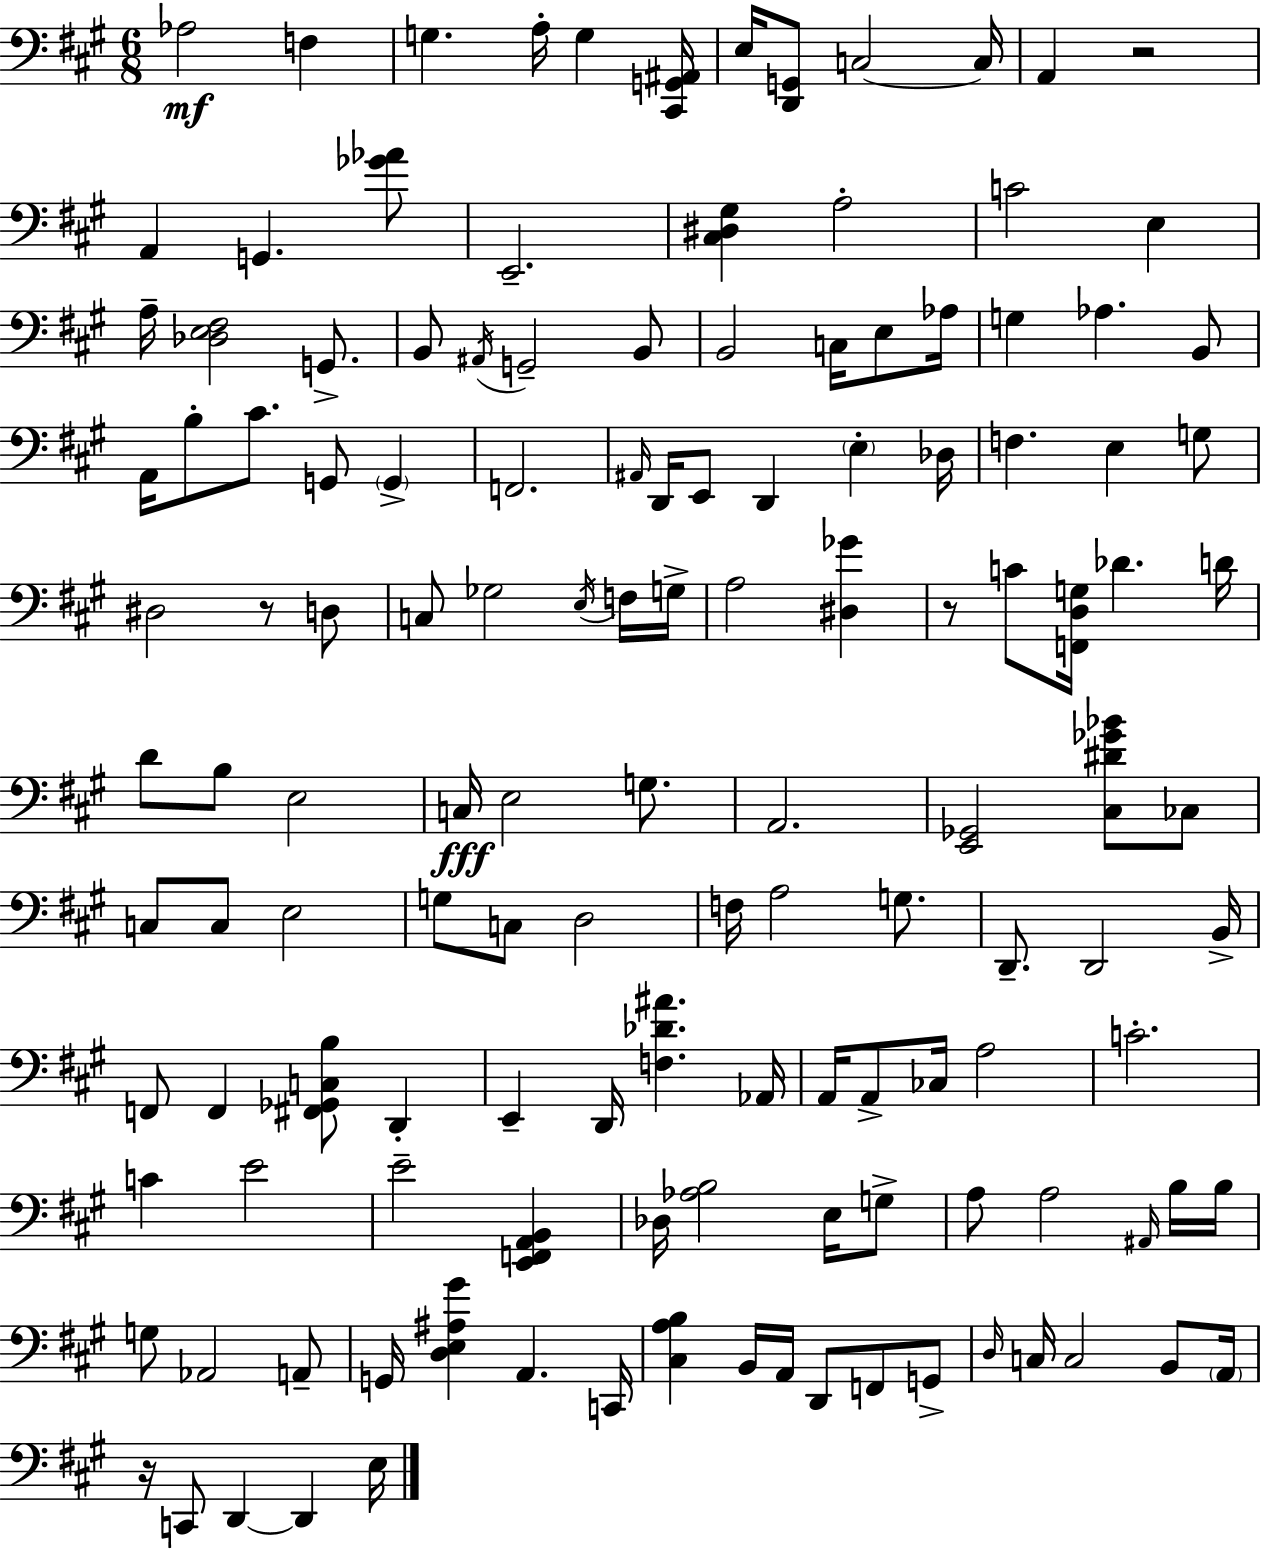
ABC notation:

X:1
T:
M:6/8
L:1/8
K:A clef=bass
!mf!_A,4 =F,2 | =G,3 .A,/2 =G,2 [C,,=G,,^A,,]/2 | E,/2 [D,,=G,,] =C,4- =C,/2 | A,,2 z4 |
A,,2 =G,,3 [_G_A] | !tenuto!E,,6 | [C,^D,G,]2 .A,4 | =C4 E,2 |
!tenuto!A,/2 [_D,E,F,]4 !accent!=G,,3/2 | B,, {/^A,,/2} !tenuto!=G,,4 B,, | B,,4 =C,/2 E, _A,/2 | =G,2 _A,3 B,, |
A,,/2 .B, C3/2 =G,, !accent!=G,,2 | =F,,6 | {^A,,/2} D,,/2 E,, D,,2 .E,2 _D,/2 | =F,3 E,2 =G, |
^D,4 z =D, | =C, _G,4 {/E,/2} =F,/2 !accent!=G,/2 | A,4 [^D,_G]2 | z =C [=F,,D,=G,]/2 _D3 =D/2 |
D B, E,4 | !fff!=C,/2 E,4 =G,3/2 | A,,6 | [E,,_G,,]4 [C,^D_G_B] _C, |
=C, =C, E,4 | =G, =C, D,4 | =F,/2 A,4 =G,3/2 | !tenuto!D,,3/2 D,,4 !accent!B,,/2 |
=F,, =F,,2 [^F,,_G,,=C,B,] .D,,2 | !tenuto!E,,2 D,,/2 [=F,_D^A]3 _A,,/2 | A,,/2 !accent!A,, _C,/2 A,4 | .=C6 |
=C2 E4 | !tenuto!E4 [E,,=F,,A,,B,,]2 | _D,/2 [_A,B,]4 E,/2 !accent!=G, | A, A,4 {^A,,/2} B,/2 B,/2 |
=G, _A,,4 !tenuto!=A,, | =G,,/2 [D,E,^A,^G]2 =A,,3 =C,,/2 | [C,A,B,]2 B,,/2 A,,/2 D,, =F,, !accent!=G,, | {D,/2} =C,/2 =C,4 B,, A,,/2 |
z/2 =C,, D,,2- D,,2 E,/2 |]